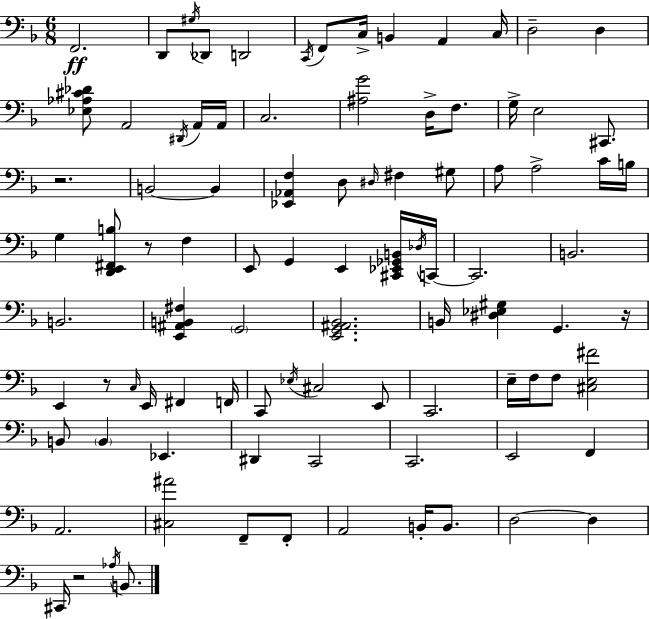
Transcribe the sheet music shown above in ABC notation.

X:1
T:
M:6/8
L:1/8
K:F clef=bass
!ff!F,,6 | D,, {/^G,/2} _D,, =D,,4 | {/C,,/2} F,, !accent!C,/2 =B,,2 A,,2 C,/2 | !tenuto!D,4 D,2 |
[_E,_A,^C_D] =A,,4 {/^D,,/2} =A,,/2 =A,,/2 | C,6 | [^A,G]4 !accent!D,/2 F,3/2 | !accent!G,/2 E,4 ^C,,3/2 |
z6 | =B,,4- =B,,2 | [_E,,_A,,F,]2 D, {^D,/2} ^F,2 ^G, | A, !accent!A,4 C/2 =B,/2 |
G,2 [D,,E,,^F,,=B,] z =F,2 | E,, G,,2 E,,2 [^C,,_E,,_G,,=B,,]/2 {/_D,/2} =C,,/2- | C,,6 | =B,,6 |
=B,,6 | [E,,^A,,=B,,^F,]2 G,,4 | [E,,G,,^A,,B,,]6 | =B,,/2 [^D,_E,^G,]2 =G,,3 z/2 |
E,,2 z {C,/2} E,,/2 ^F,,2 =F,,/2 | C,, {/_E,/2} ^C,4 =E,, | C,,6 | !tenuto!E,/2 F,/2 F, [^C,E,^F]4 |
=B,, =B,,2 _E,,3 | ^D,,2 C,,4 | C,,6 | E,,4 F,,2 |
A,,6 | [^C,^A]4 !tenuto!F,, .F,, | A,,4 .=B,,/2 =B,,3/2 | D,4- D,2 |
^C,,/2 z4 {/_A,/2} =B,,3/2 |]